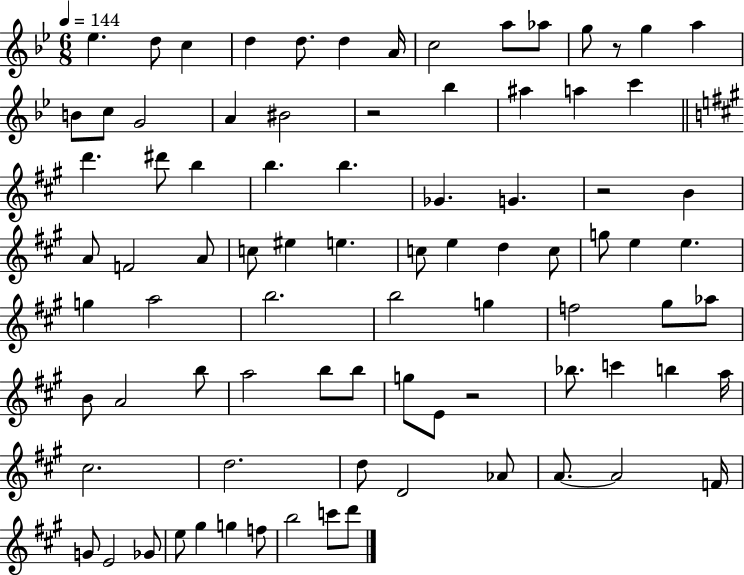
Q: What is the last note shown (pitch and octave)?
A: D6